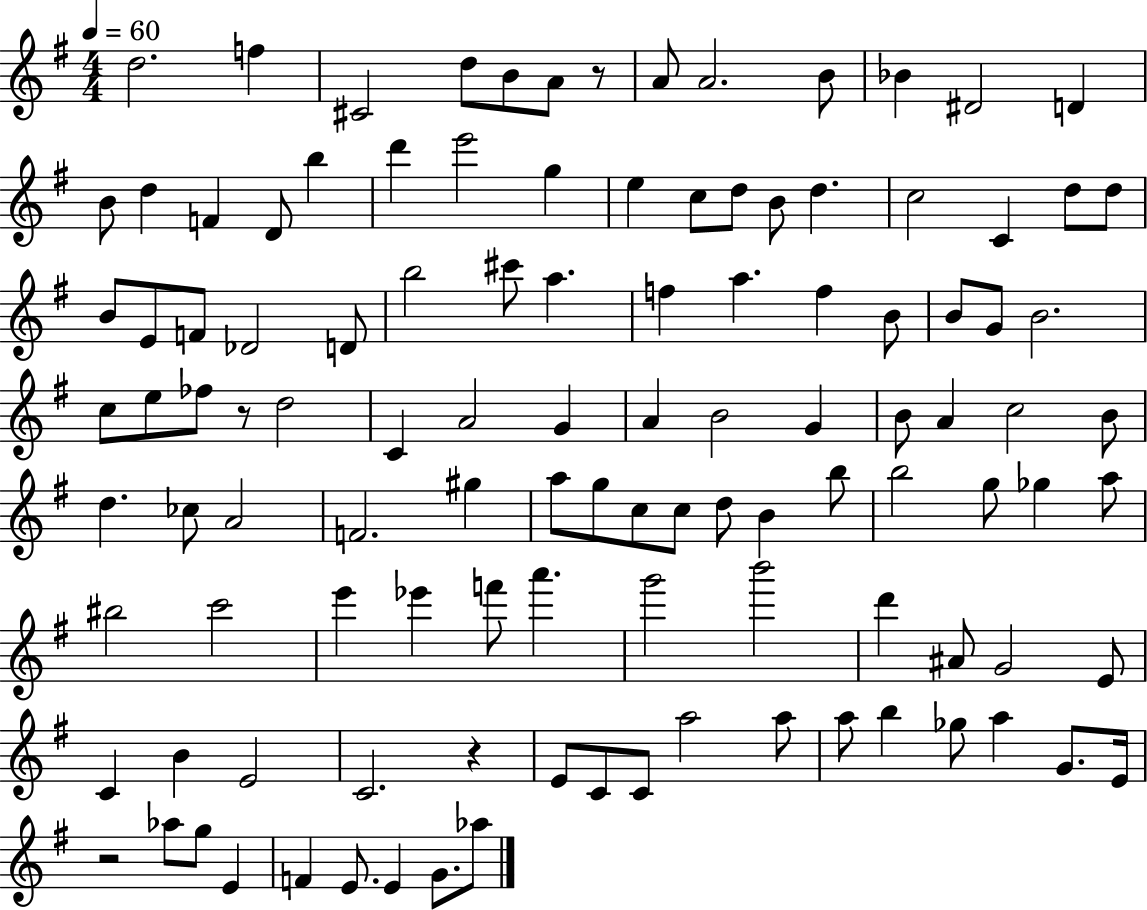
X:1
T:
M:4/4
L:1/8
Q:1/4=60
K:G
d6 =f2 | ^C4 d B A z | A A6 B | _B2 ^D4 =D2 |
B d2 =F2 D b2 | d'2 e'4 g2 | e2 c d B d3 | c4 C2 d d |
B E =F _D4 =D | b4 ^c' a3 | =f2 a3 =f2 B | B G B6 |
c e _f z d4 | C2 A4 G2 | A2 B4 G2 | B A2 c4 B |
d3 _c A4 | =F6 ^g2 | a g c c d B2 b | b4 g _g2 a |
^b4 c'4 | e'2 _e'2 =f' a'3 | g'4 b'4 | d'2 ^A G4 E |
C2 B2 E4 | C6 z2 | E C C a4 a | a b2 _g a2 =G3/2 E/2 |
z4 _a g E2 | =F2 E3/2 E2 G3/2 _a |]